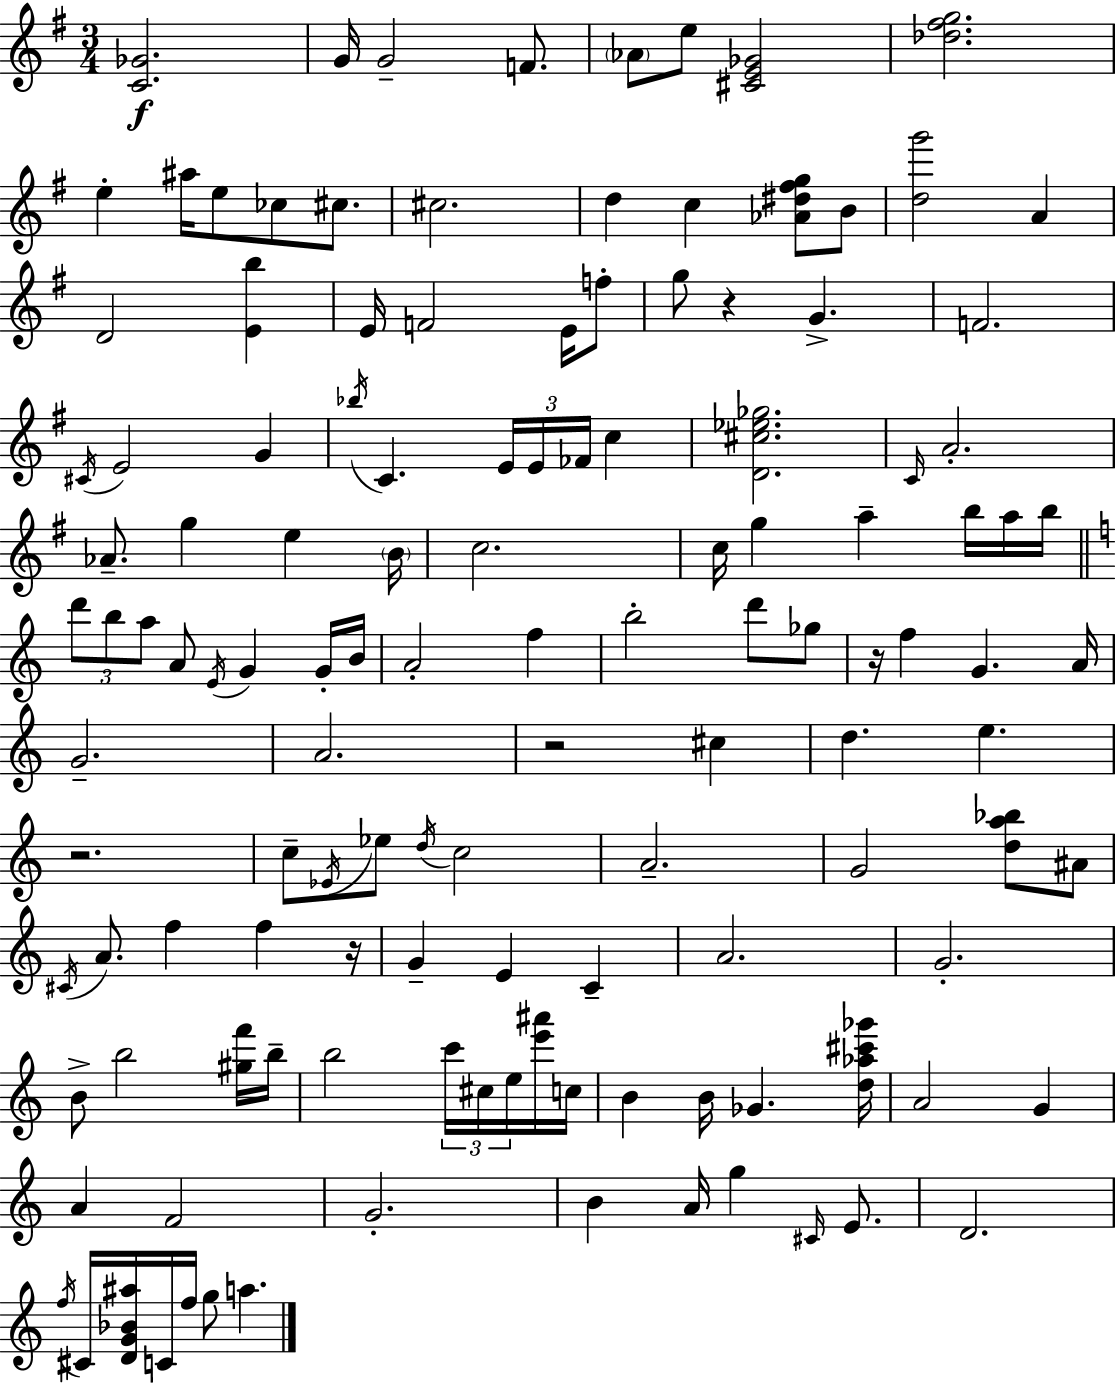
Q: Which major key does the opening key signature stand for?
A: G major